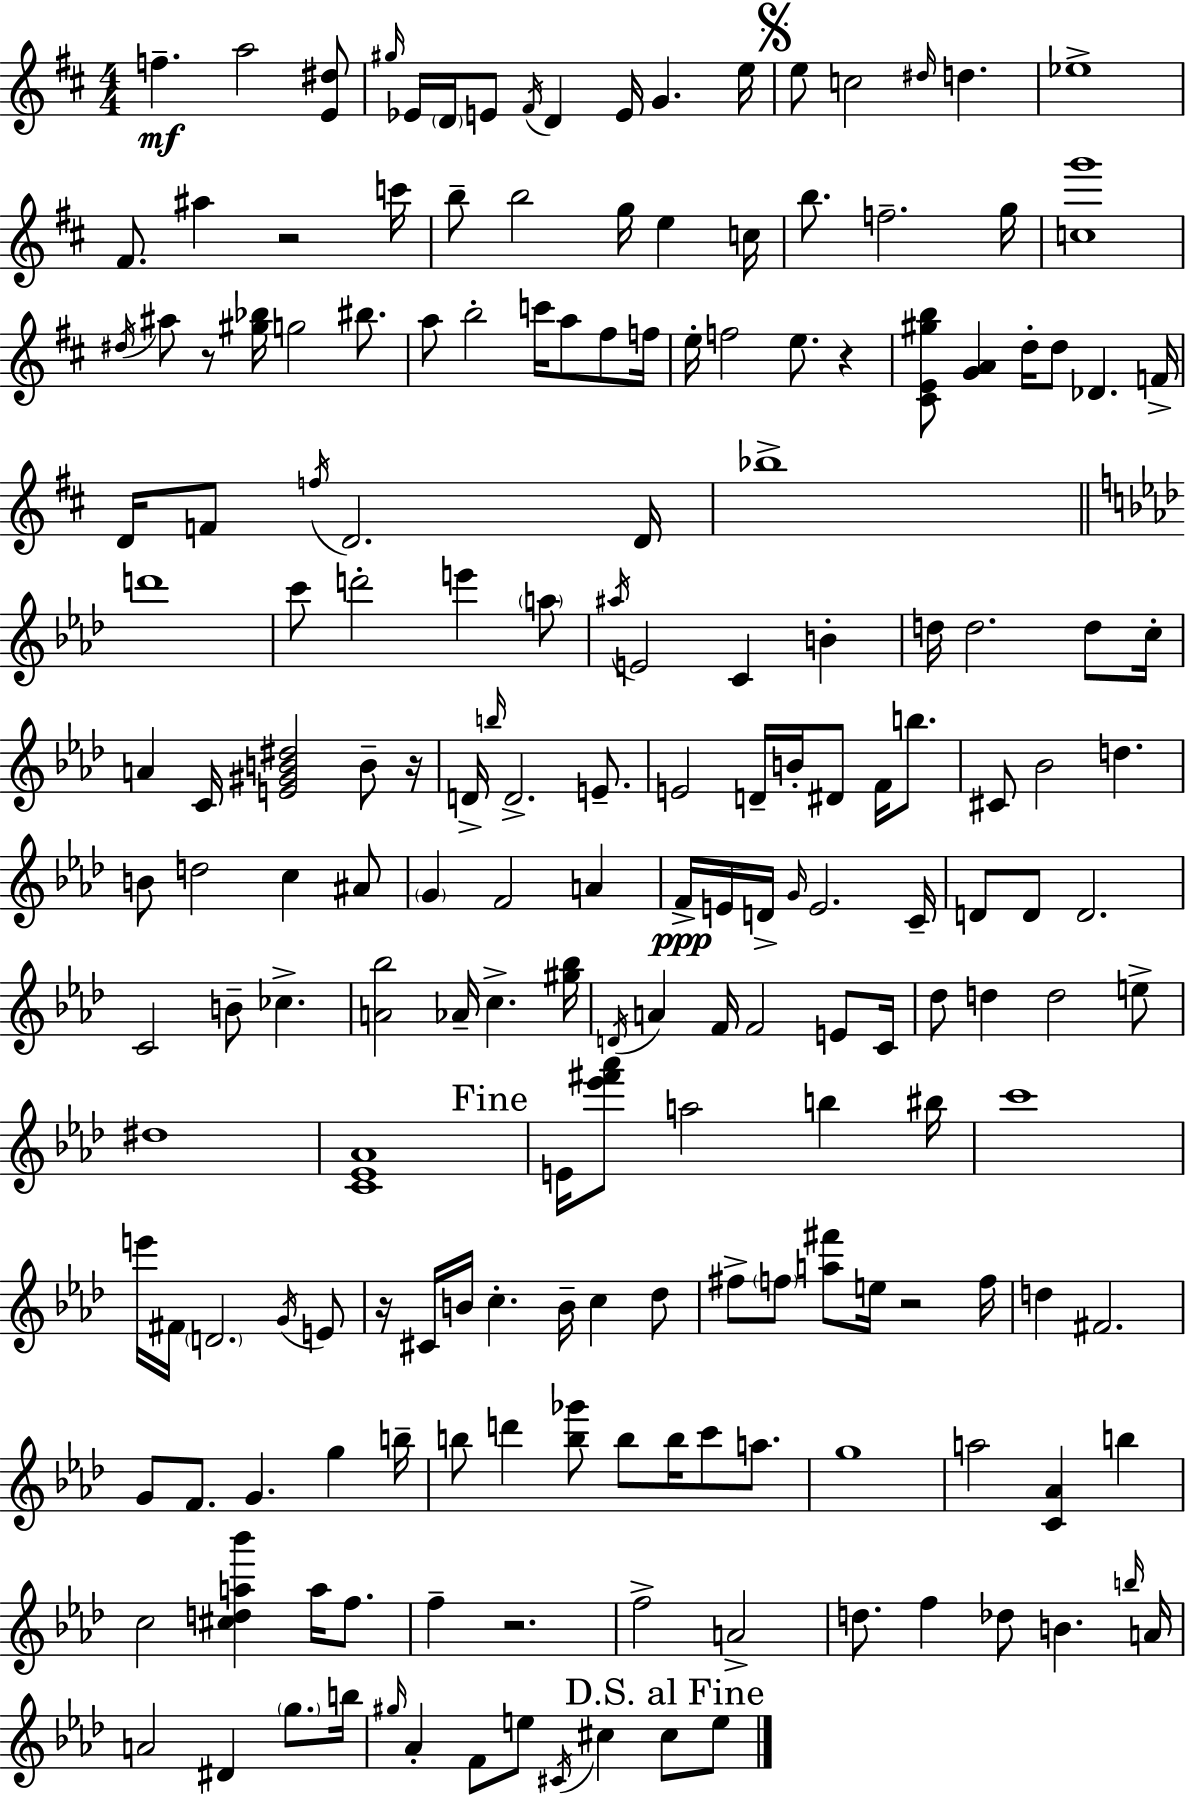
{
  \clef treble
  \numericTimeSignature
  \time 4/4
  \key d \major
  f''4.--\mf a''2 <e' dis''>8 | \grace { gis''16 } ees'16 \parenthesize d'16 e'8 \acciaccatura { fis'16 } d'4 e'16 g'4. e''16 | \mark \markup { \musicglyph "scripts.segno" } e''8 c''2 \grace { dis''16 } d''4. | ees''1-> | \break fis'8. ais''4 r2 c'''16 | b''8-- b''2 g''16 e''4 c''16 | b''8. f''2.-- g''16 | <c'' g'''>1 | \break \acciaccatura { dis''16 } ais''8 r8 <gis'' bes''>16 g''2 bis''8. | a''8 b''2-. c'''16 a''8 fis''8 f''16 | e''16-. f''2 e''8. r4 | <cis' e' gis'' b''>8 <g' a'>4 d''16-. d''8 des'4. f'16-> | \break d'16 f'8 \acciaccatura { f''16 } d'2. d'16 | bes''1-> | \bar "||" \break \key f \minor d'''1 | c'''8 d'''2-. e'''4 \parenthesize a''8 | \acciaccatura { ais''16 } e'2 c'4 b'4-. | d''16 d''2. d''8 c''16-. | \break a'4 c'16 <e' gis' b' dis''>2 b'8-- r16 | d'16-> \grace { b''16 } d'2.-> e'8.-- | e'2 d'16-- b'16-. dis'8 f'16 b''8. | cis'8 bes'2 d''4. | \break b'8 d''2 c''4 ais'8 | \parenthesize g'4 f'2 a'4 | f'16->\ppp e'16 d'16-> \grace { g'16 } e'2. c'16-- | d'8 d'8 d'2. | \break c'2 b'8-- ces''4.-> | <a' bes''>2 aes'16-- c''4.-> <gis'' bes''>16 | \acciaccatura { d'16 } a'4 f'16 f'2 e'8 c'16 | des''8 d''4 d''2 e''8-> | \break dis''1 | <c' ees' aes'>1 | \once \override Score.RehearsalMark.break-visibility = #begin-of-line-invisible \once \override Score.RehearsalMark.self-alignment-X = #RIGHT \mark "Fine" e'16 <ees''' fis''' aes'''>8 a''2 b''4 bis''16 | c'''1 | \break e'''16 fis'16 \parenthesize d'2. \acciaccatura { g'16 } e'8 | r16 cis'16 b'16 c''4.-. b'16-- c''4 des''8 | fis''8-> \parenthesize f''8 <a'' fis'''>8 e''16 r2 f''16 | d''4 fis'2. | \break g'8 f'8. g'4. g''4 b''16-- | b''8 d'''4 <b'' ges'''>8 b''8 b''16 c'''8 a''8. | g''1 | a''2 <c' aes'>4 b''4 | \break c''2 <cis'' d'' a'' bes'''>4 a''16 f''8. | f''4-- r2. | f''2-> a'2-> | d''8. f''4 des''8 b'4. \grace { b''16 } a'16 | \break a'2 dis'4 \parenthesize g''8. b''16 | \grace { gis''16 } aes'4-. f'8 e''8 \acciaccatura { cis'16 } cis''4 cis''8 e''8 | \once \override Score.RehearsalMark.break-visibility = #begin-of-line-invisible \once \override Score.RehearsalMark.self-alignment-X = #RIGHT \mark "D.S. al Fine" \bar "|."
}